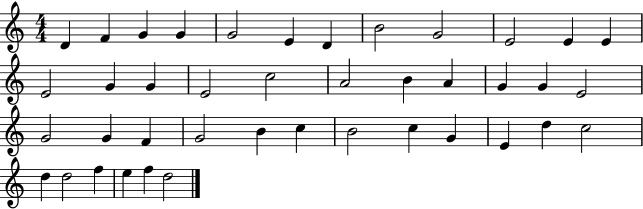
{
  \clef treble
  \numericTimeSignature
  \time 4/4
  \key c \major
  d'4 f'4 g'4 g'4 | g'2 e'4 d'4 | b'2 g'2 | e'2 e'4 e'4 | \break e'2 g'4 g'4 | e'2 c''2 | a'2 b'4 a'4 | g'4 g'4 e'2 | \break g'2 g'4 f'4 | g'2 b'4 c''4 | b'2 c''4 g'4 | e'4 d''4 c''2 | \break d''4 d''2 f''4 | e''4 f''4 d''2 | \bar "|."
}